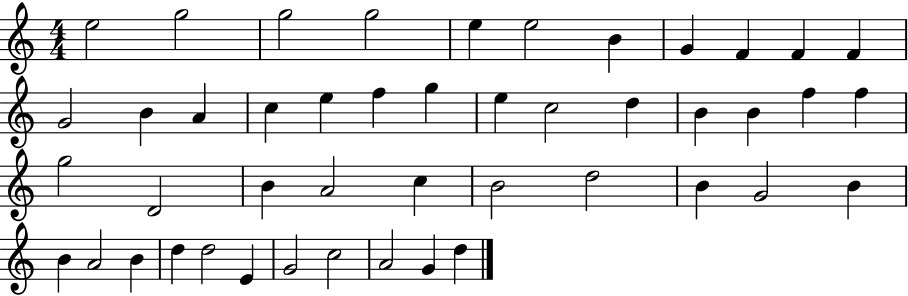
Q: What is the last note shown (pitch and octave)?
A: D5